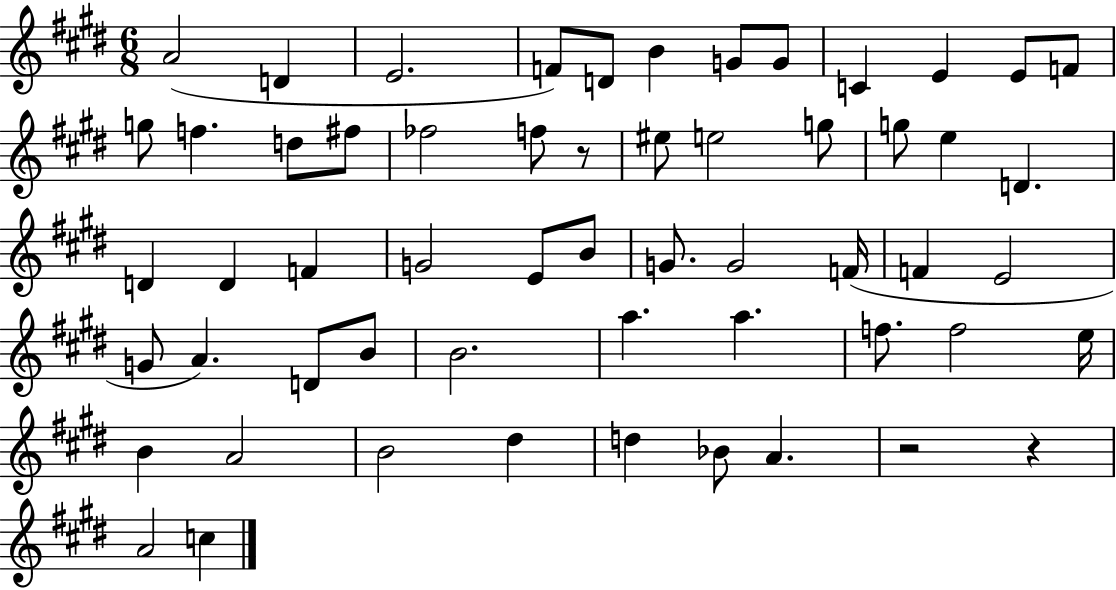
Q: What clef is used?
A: treble